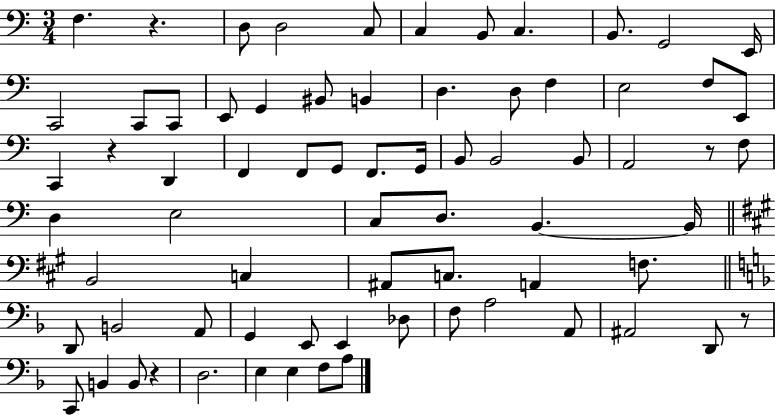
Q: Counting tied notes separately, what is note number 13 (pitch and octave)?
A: C2